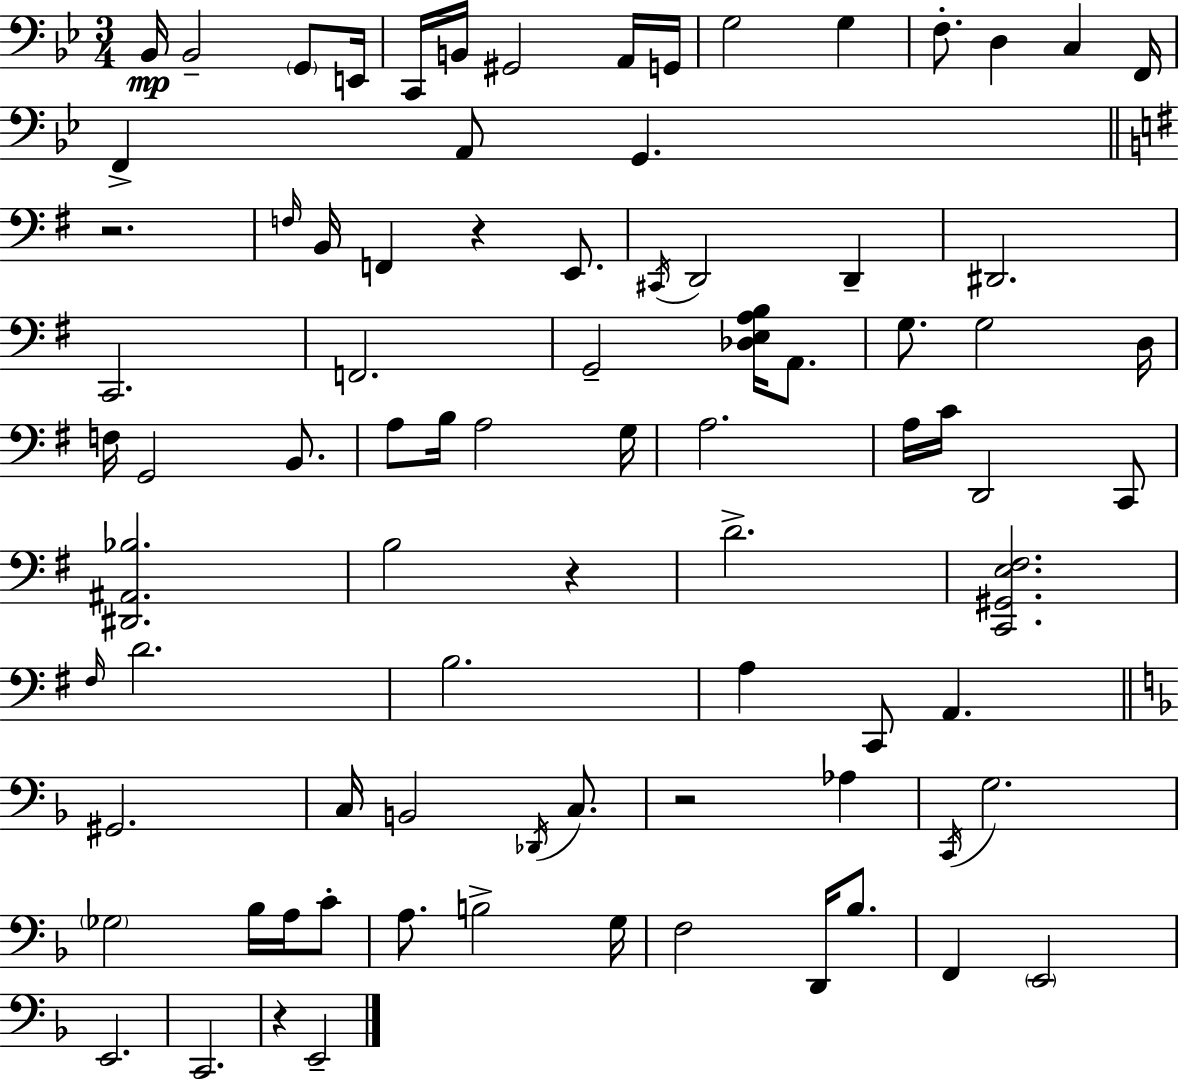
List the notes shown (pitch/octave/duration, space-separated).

Bb2/s Bb2/h G2/e E2/s C2/s B2/s G#2/h A2/s G2/s G3/h G3/q F3/e. D3/q C3/q F2/s F2/q A2/e G2/q. R/h. {F3/s} B2/s F2/q R/q E2/e. {C#2/s} D2/h D2/q D#2/h. C2/h. F2/h. G2/h [Db3,E3,A3,B3]/s A2/e. G3/e. G3/h D3/s F3/s G2/h B2/e. A3/e B3/s A3/h G3/s A3/h. A3/s C4/s D2/h C2/e [D#2,A#2,Bb3]/h. B3/h R/q D4/h. [C2,G#2,E3,F#3]/h. {F#3/s} D4/h. B3/h. A3/q C2/e A2/q. G#2/h. C3/s B2/h {Db2/s} C3/e. R/h Ab3/q {C2/s} G3/h. Gb3/h Bb3/s A3/s C4/e A3/e. B3/h G3/s F3/h D2/s Bb3/e. F2/q E2/h E2/h. C2/h. R/q E2/h